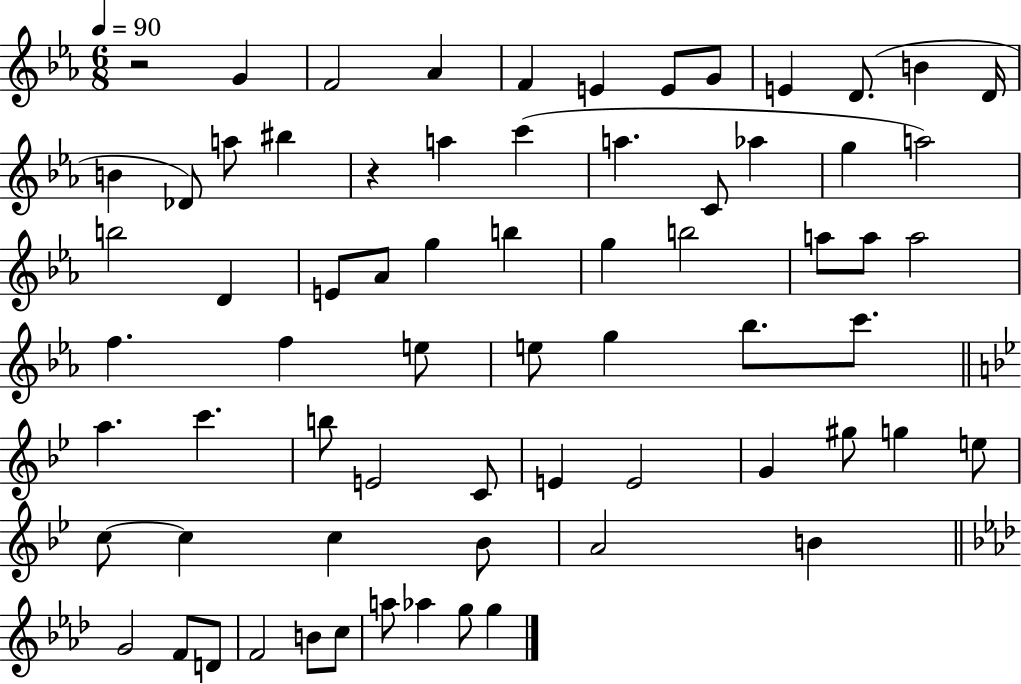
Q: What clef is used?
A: treble